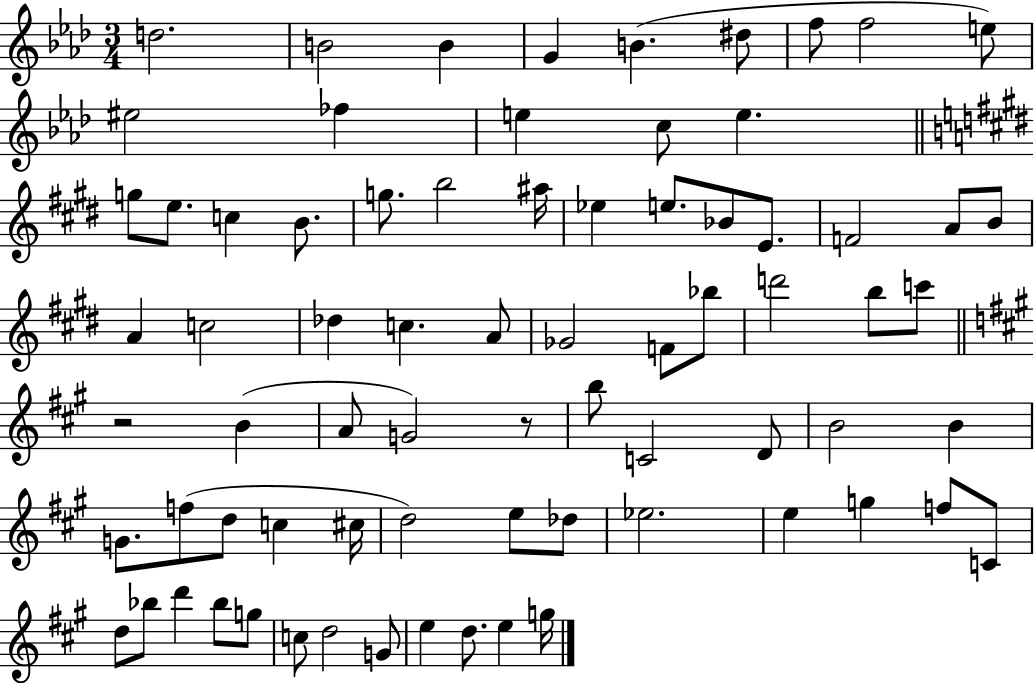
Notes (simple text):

D5/h. B4/h B4/q G4/q B4/q. D#5/e F5/e F5/h E5/e E#5/h Fb5/q E5/q C5/e E5/q. G5/e E5/e. C5/q B4/e. G5/e. B5/h A#5/s Eb5/q E5/e. Bb4/e E4/e. F4/h A4/e B4/e A4/q C5/h Db5/q C5/q. A4/e Gb4/h F4/e Bb5/e D6/h B5/e C6/e R/h B4/q A4/e G4/h R/e B5/e C4/h D4/e B4/h B4/q G4/e. F5/e D5/e C5/q C#5/s D5/h E5/e Db5/e Eb5/h. E5/q G5/q F5/e C4/e D5/e Bb5/e D6/q Bb5/e G5/e C5/e D5/h G4/e E5/q D5/e. E5/q G5/s